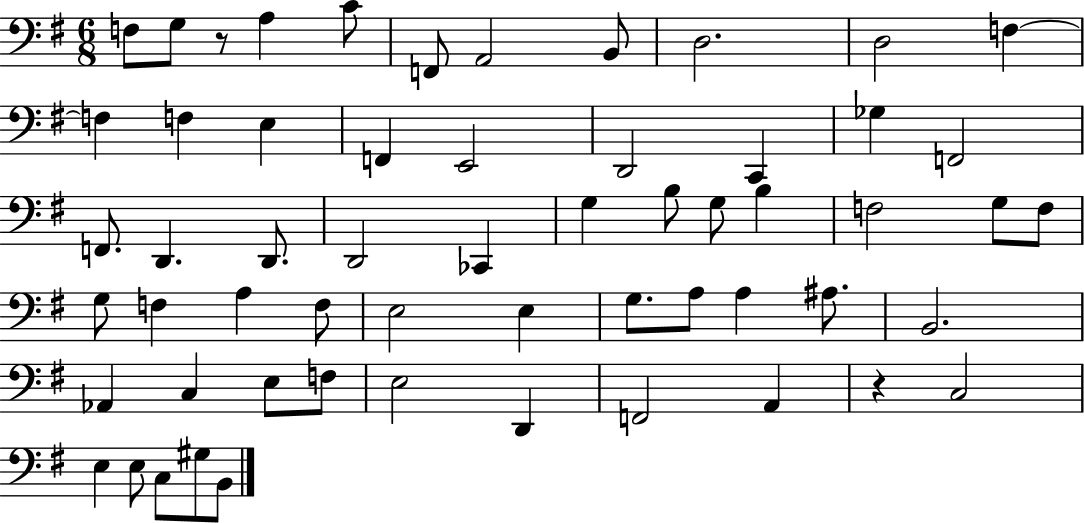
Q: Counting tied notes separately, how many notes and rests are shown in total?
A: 58